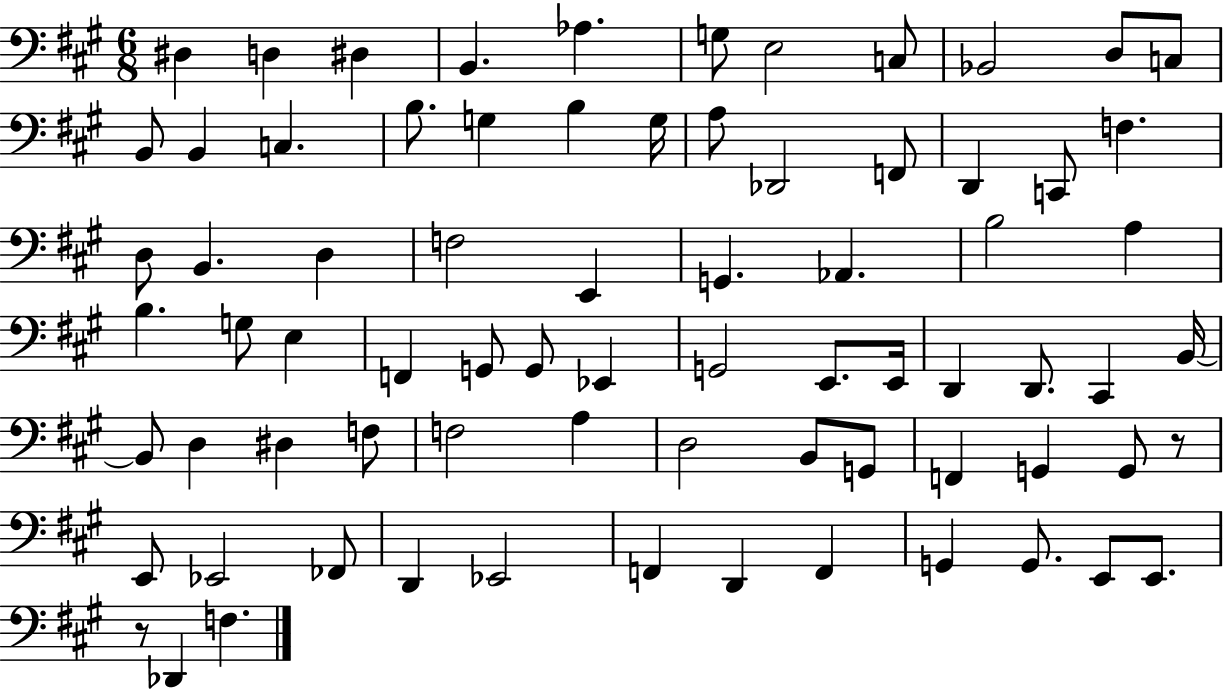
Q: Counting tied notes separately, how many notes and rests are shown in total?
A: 75